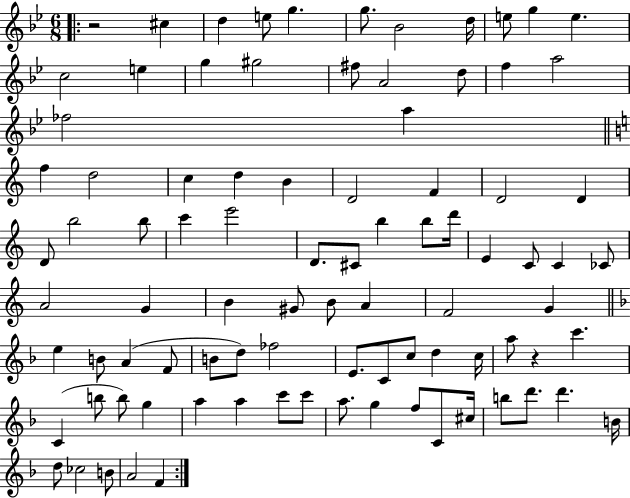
R/h C#5/q D5/q E5/e G5/q. G5/e. Bb4/h D5/s E5/e G5/q E5/q. C5/h E5/q G5/q G#5/h F#5/e A4/h D5/e F5/q A5/h Fb5/h A5/q F5/q D5/h C5/q D5/q B4/q D4/h F4/q D4/h D4/q D4/e B5/h B5/e C6/q E6/h D4/e. C#4/e B5/q B5/e D6/s E4/q C4/e C4/q Cb4/e A4/h G4/q B4/q G#4/e B4/e A4/q F4/h G4/q E5/q B4/e A4/q F4/e B4/e D5/e Fb5/h E4/e. C4/e C5/e D5/q C5/s A5/e R/q C6/q. C4/q B5/e B5/e G5/q A5/q A5/q C6/e C6/e A5/e. G5/q F5/e C4/e C#5/s B5/e D6/e. D6/q. B4/s D5/e Cb5/h B4/e A4/h F4/q